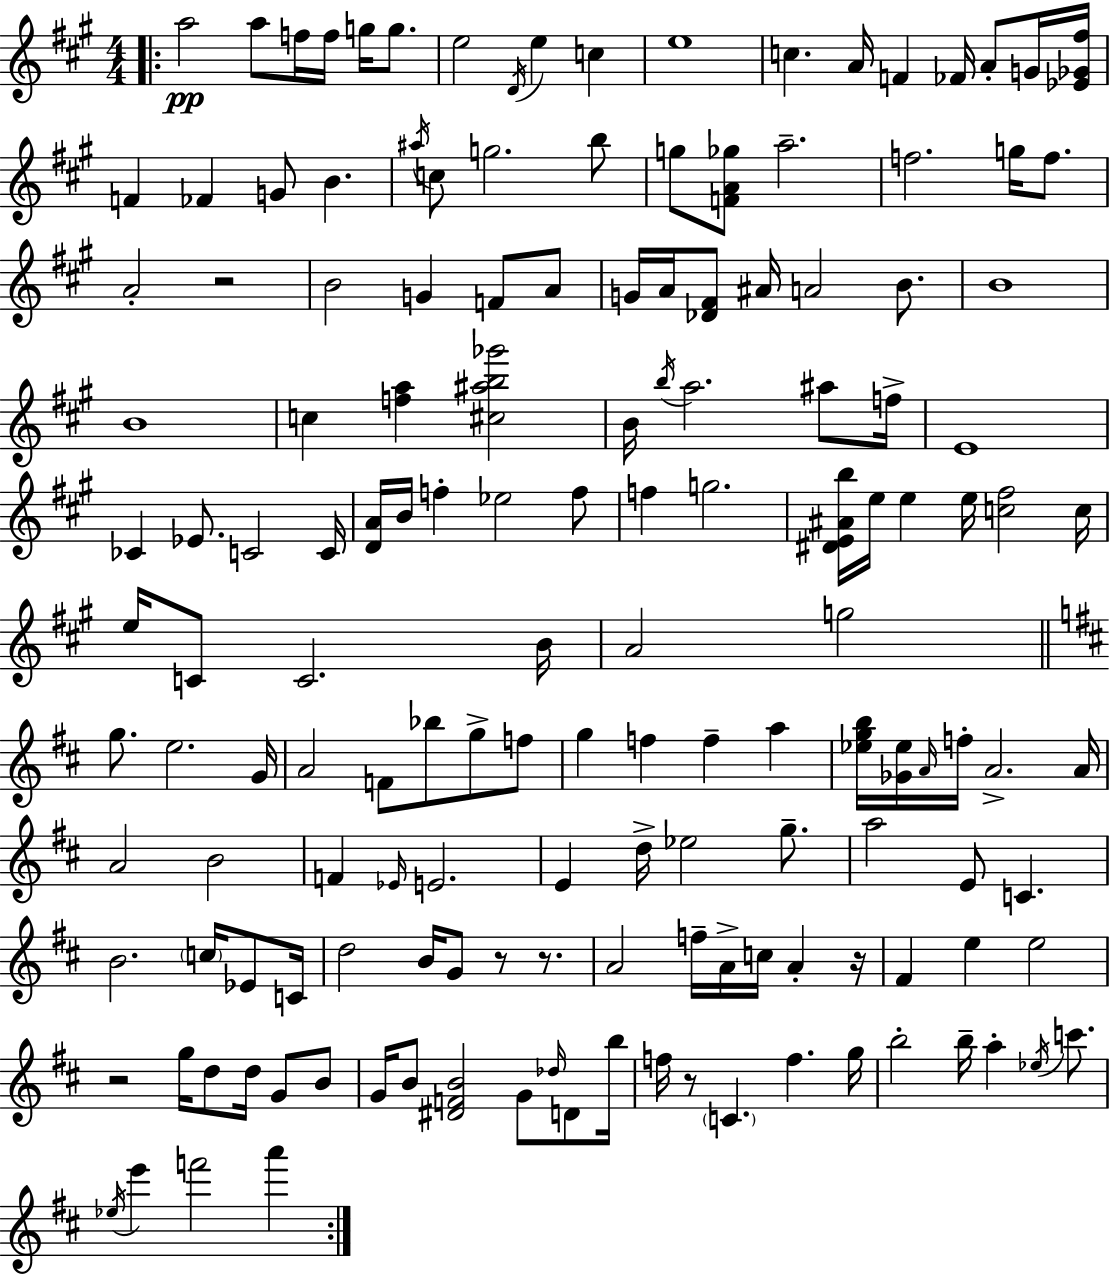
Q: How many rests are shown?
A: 6